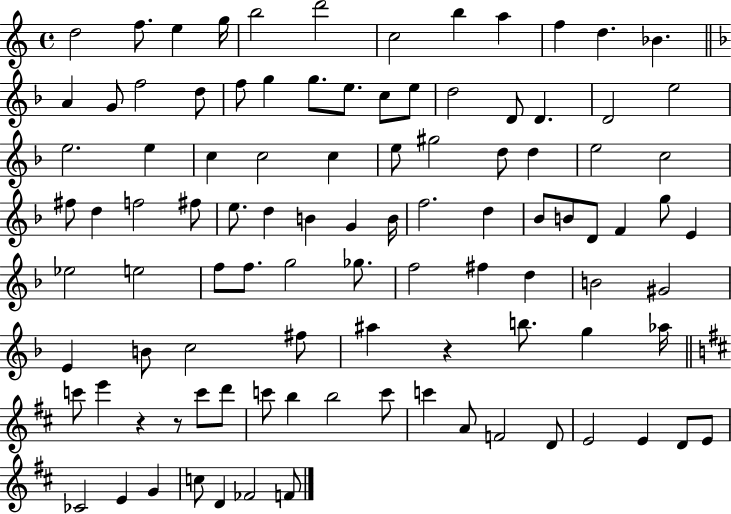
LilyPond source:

{
  \clef treble
  \time 4/4
  \defaultTimeSignature
  \key c \major
  d''2 f''8. e''4 g''16 | b''2 d'''2 | c''2 b''4 a''4 | f''4 d''4. bes'4. | \break \bar "||" \break \key f \major a'4 g'8 f''2 d''8 | f''8 g''4 g''8. e''8. c''8 e''8 | d''2 d'8 d'4. | d'2 e''2 | \break e''2. e''4 | c''4 c''2 c''4 | e''8 gis''2 d''8 d''4 | e''2 c''2 | \break fis''8 d''4 f''2 fis''8 | e''8. d''4 b'4 g'4 b'16 | f''2. d''4 | bes'8 b'8 d'8 f'4 g''8 e'4 | \break ees''2 e''2 | f''8 f''8. g''2 ges''8. | f''2 fis''4 d''4 | b'2 gis'2 | \break e'4 b'8 c''2 fis''8 | ais''4 r4 b''8. g''4 aes''16 | \bar "||" \break \key d \major c'''8 e'''4 r4 r8 c'''8 d'''8 | c'''8 b''4 b''2 c'''8 | c'''4 a'8 f'2 d'8 | e'2 e'4 d'8 e'8 | \break ces'2 e'4 g'4 | c''8 d'4 fes'2 f'8 | \bar "|."
}